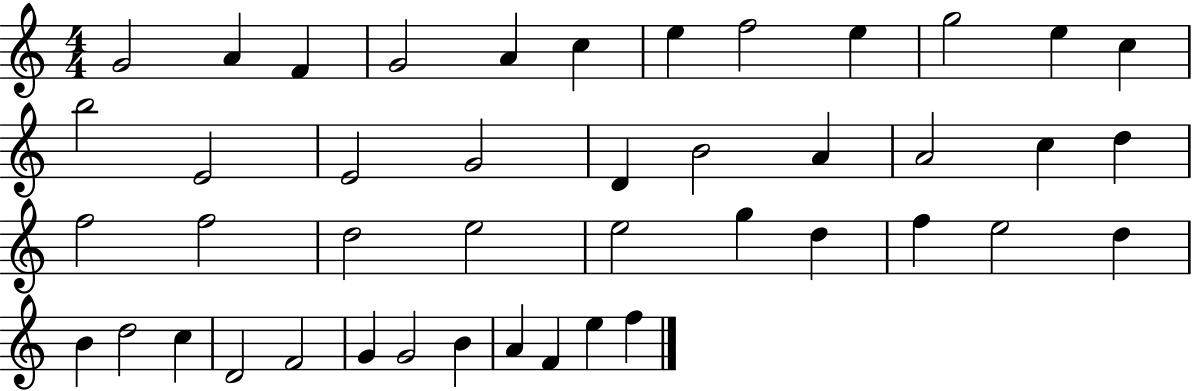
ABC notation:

X:1
T:
M:4/4
L:1/8
K:C
G4 A2 F2 | G4 A2 c2 | e2 f4 e2 | g4 e2 c2 |
b4 E4 | E4 G4 | D2 B4 A2 | A4 c2 d2 |
f4 f4 | d4 e4 | e4 g2 d2 | f2 e4 d2 |
B2 d4 c2 | D4 F4 | G2 G4 B2 | A2 F2 e2 f2 |]